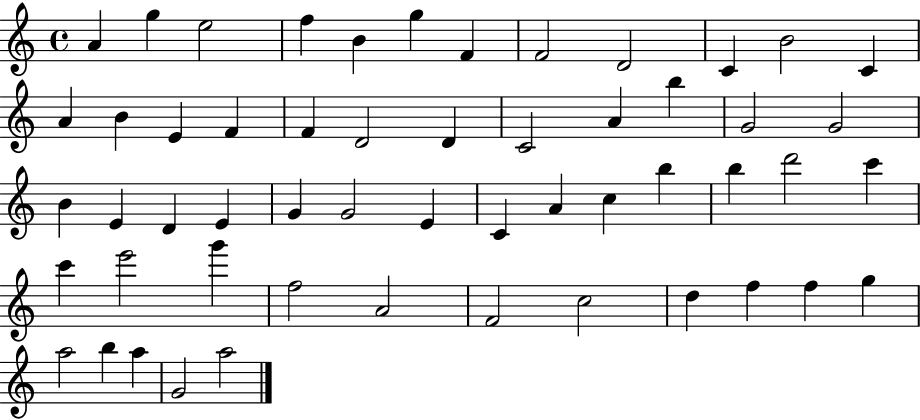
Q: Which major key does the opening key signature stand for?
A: C major